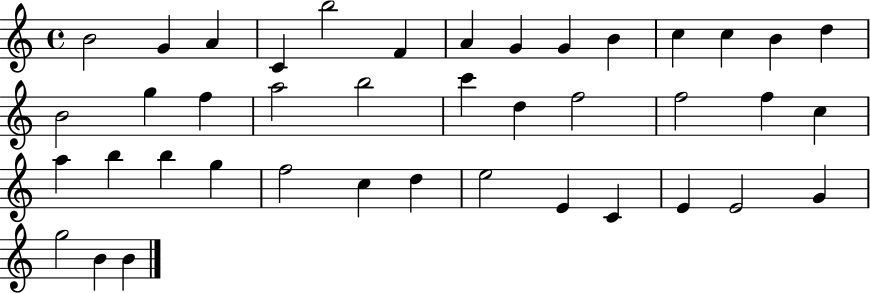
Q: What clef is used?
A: treble